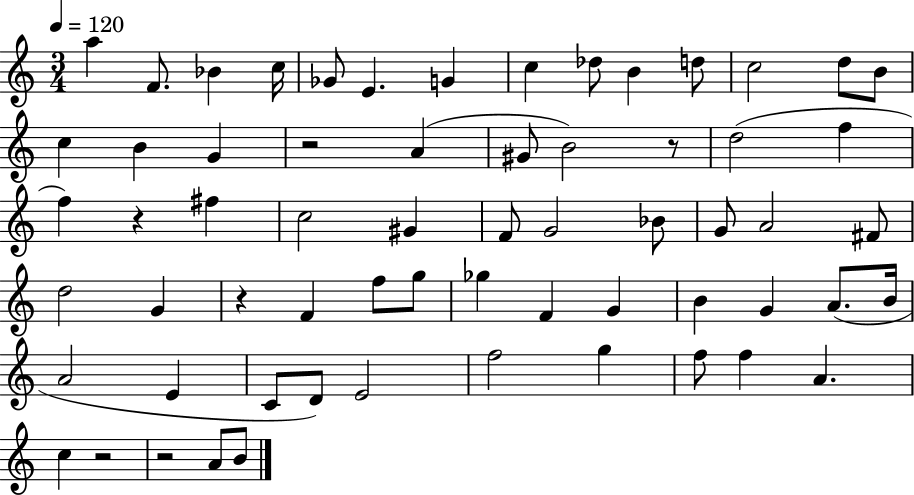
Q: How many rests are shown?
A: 6